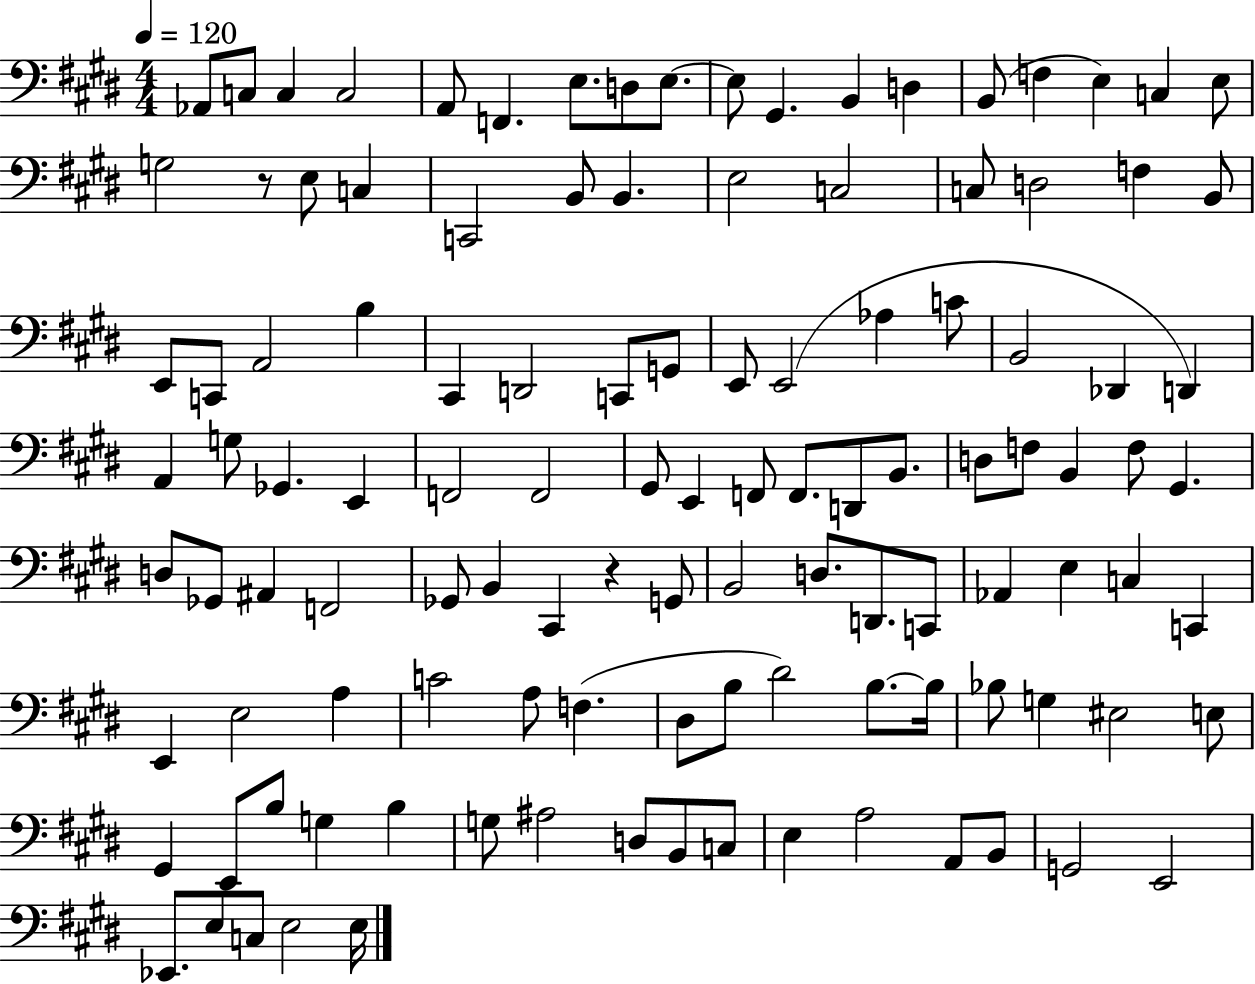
X:1
T:
M:4/4
L:1/8
Q:1/4=120
K:E clef=bass
_A,, =C, =C,2 =C,4 | A,, =F,,3 E,3/2 =D, E,3/2- | E, G,,3 B,,2 =D,2 | (B,, =F,2 E,2) =C,2 E, |
=G,4 z E, =C,2 | =C,,4 B,, B,,3 | E,4 =C,4 | =C, =D,4 =F,2 B,, |
E,, =C,, A,,4 B,2 | C,,2 =D,,4 =C,, =G,, | E,, (E,,4 _A,2 =C | B,,4 _D,,2 =D,,2) |
A,,2 =G, _G,,3 E,,2 | =F,,4 =F,,4 | G,, E,,2 =F,, =F,,3/2 =D,, B,,3/2 | =D, =F, B,,2 =F, G,,3 |
=D, _G,, ^A,,2 =F,,4 | _G,, B,,2 C,,2 z2 =G,, | B,,4 =D,3/2 =D,,3/2 =C,, | _A,,2 E,2 =C,2 =C,,2 |
E,,2 E,4 A,2 | =C4 A, (=F,3 | D, B, D4) B,3/2- B,/2 | _B, =G,2 ^E,4 =E, |
G,,2 E,, B, =G,2 B,2 | =G, ^A,4 =D, B,, =C, | E,2 A,4 A,, B,, | =G,,4 E,,4 |
_E,,3/2 =E, =C, =E,4 =E,/2 |]